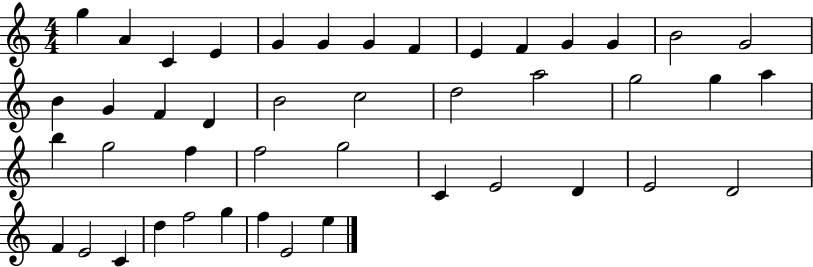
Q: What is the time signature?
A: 4/4